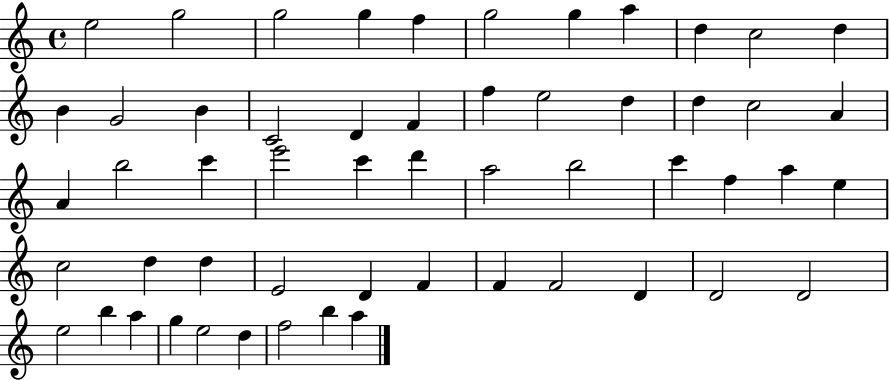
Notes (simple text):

E5/h G5/h G5/h G5/q F5/q G5/h G5/q A5/q D5/q C5/h D5/q B4/q G4/h B4/q C4/h D4/q F4/q F5/q E5/h D5/q D5/q C5/h A4/q A4/q B5/h C6/q E6/h C6/q D6/q A5/h B5/h C6/q F5/q A5/q E5/q C5/h D5/q D5/q E4/h D4/q F4/q F4/q F4/h D4/q D4/h D4/h E5/h B5/q A5/q G5/q E5/h D5/q F5/h B5/q A5/q